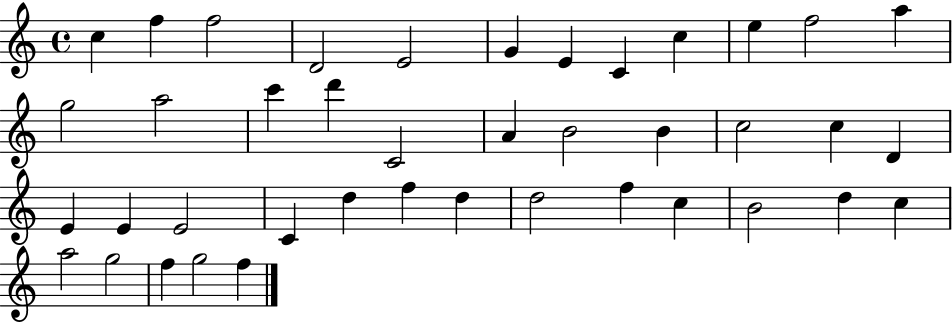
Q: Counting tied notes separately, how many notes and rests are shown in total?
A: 41